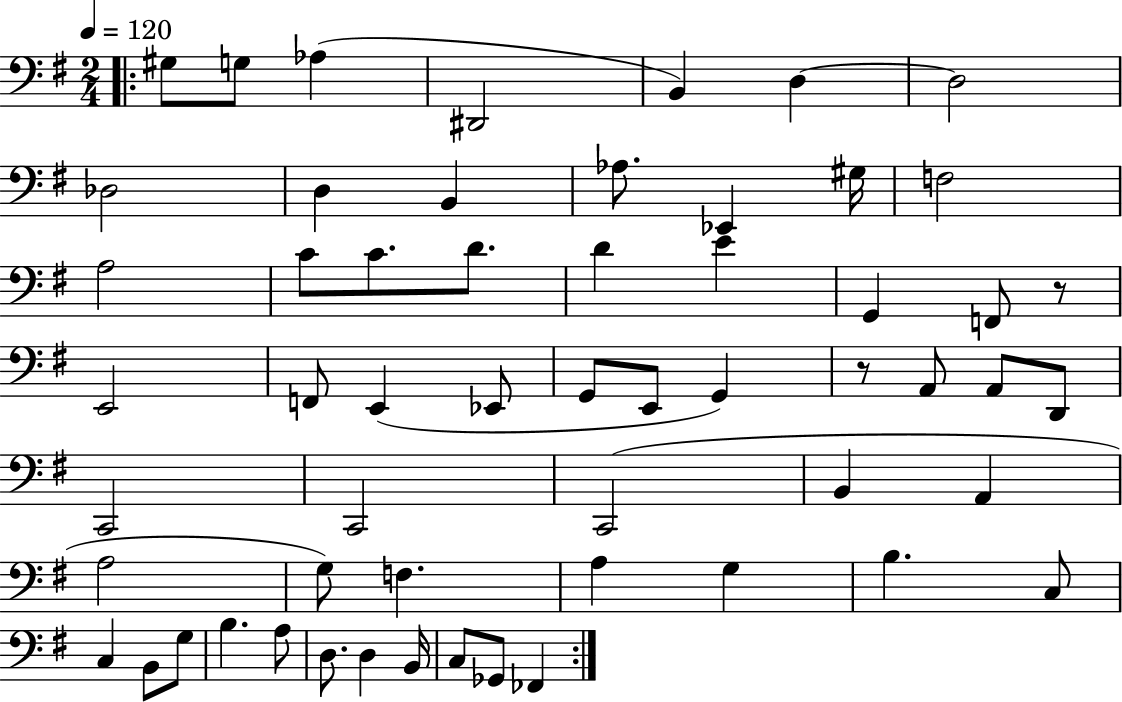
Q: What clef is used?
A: bass